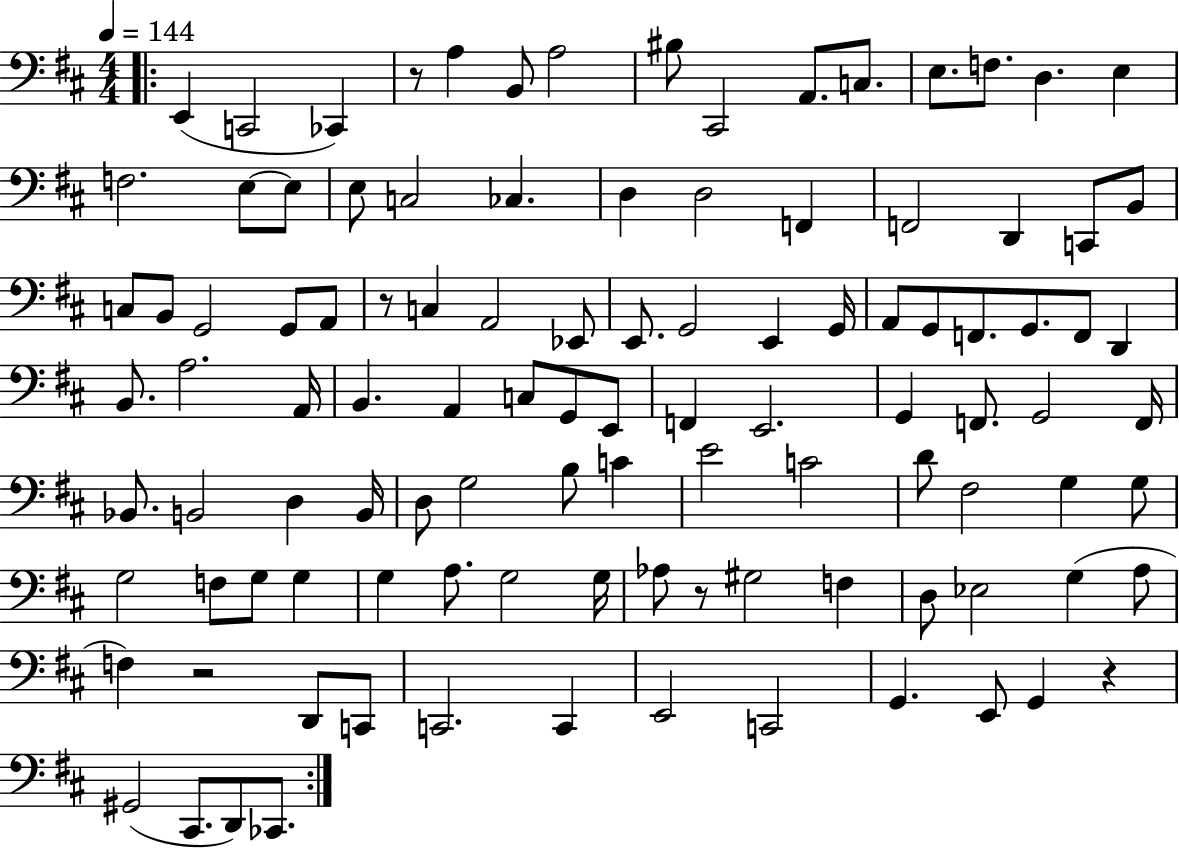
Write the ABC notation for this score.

X:1
T:
M:4/4
L:1/8
Q:1/4=144
K:D clef=bass
|: (E,,2 =C,,4 _C,,2) | z A,2 B,, A,4 | ^B, C,,4 A,,3/2 =C,3/2 | E,3/2 =F,3/2 D,3 E,2 |
=F,6 E,- E, | E, =C,4 _C,3 | D,2 D,4 =F,,2 | =F,,4 D,,2 =C,, B,, |
=C, B,, G,,4 G,, A,, | z =C,2 A,,4 _E,, | E,,3/2 G,,4 E,,2 G,,/2 | A,, G,, =F,,3/2 G,,3/2 =F,, D,,2 |
B,,3/2 A,6 A,,/2 | B,,3 A,,2 =C, G,, E,, | =F,,2 E,,6 | G,,2 =F,,3/2 G,,4 =F,,/2 |
_B,,3/2 =B,,4 D,2 =B,,/2 | D, G,4 B, =C2 | E4 =C4 | D F,4 G,2 G, |
G,4 =F, G, G,2 | G,2 A,3/2 G,4 G,/2 | _A, z ^G,4 =F,2 | D, _E,4 (G,2 A, |
=F,2) z4 D,, =C,, | =C,,6 =C,,2 | E,,4 =C,,4 | G,,3 E,, G,,2 z2 |
(^G,,4 C,,3/2 D,,) _C,,3/2 :|